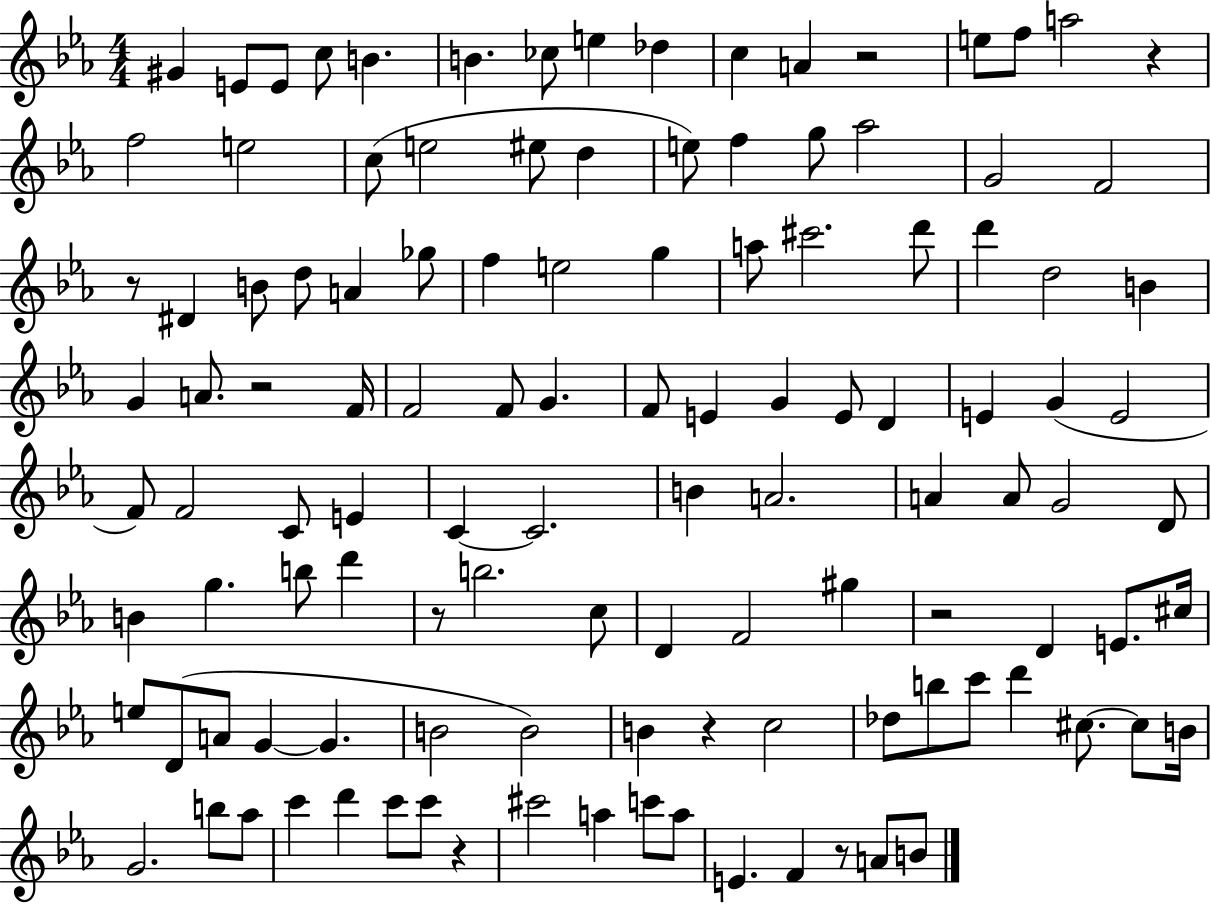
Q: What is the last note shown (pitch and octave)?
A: B4